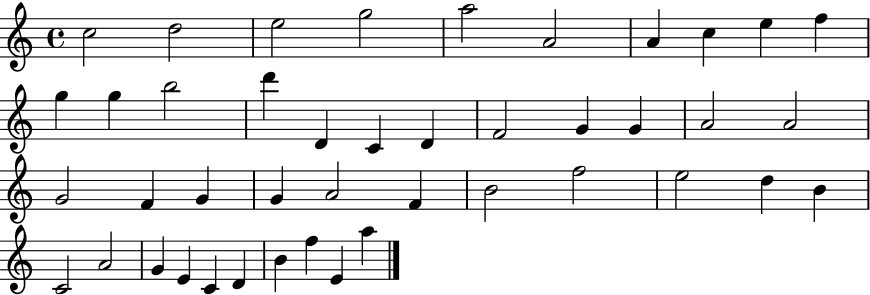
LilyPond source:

{
  \clef treble
  \time 4/4
  \defaultTimeSignature
  \key c \major
  c''2 d''2 | e''2 g''2 | a''2 a'2 | a'4 c''4 e''4 f''4 | \break g''4 g''4 b''2 | d'''4 d'4 c'4 d'4 | f'2 g'4 g'4 | a'2 a'2 | \break g'2 f'4 g'4 | g'4 a'2 f'4 | b'2 f''2 | e''2 d''4 b'4 | \break c'2 a'2 | g'4 e'4 c'4 d'4 | b'4 f''4 e'4 a''4 | \bar "|."
}